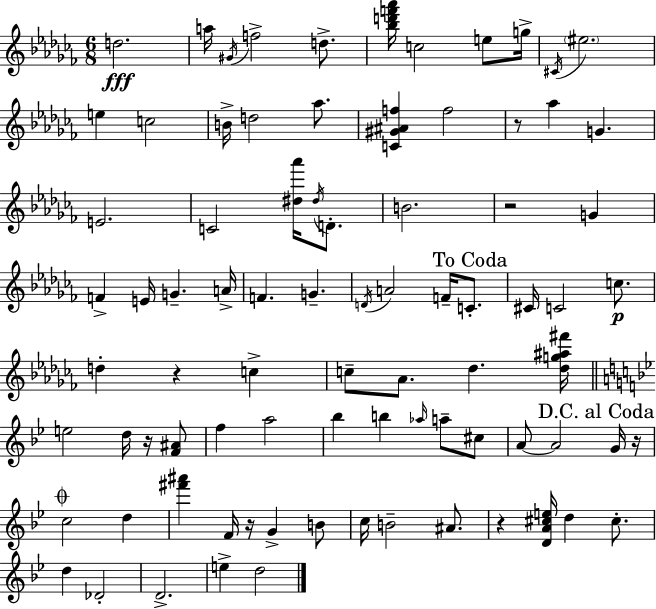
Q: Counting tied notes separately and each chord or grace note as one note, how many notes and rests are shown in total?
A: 83